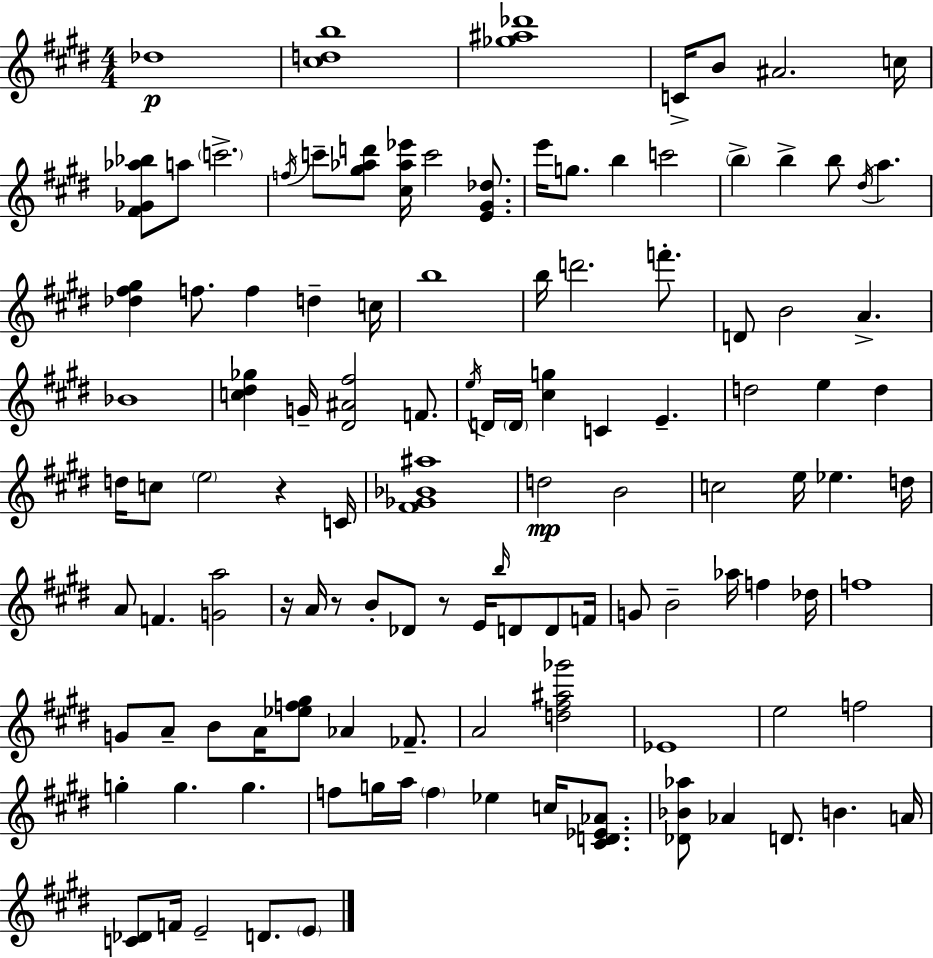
{
  \clef treble
  \numericTimeSignature
  \time 4/4
  \key e \major
  des''1\p | <cis'' d'' b''>1 | <ges'' ais'' des'''>1 | c'16-> b'8 ais'2. c''16 | \break <fis' ges' aes'' bes''>8 a''8 \parenthesize c'''2.-> | \acciaccatura { f''16 } c'''8-- <gis'' aes'' d'''>8 <cis'' aes'' ees'''>16 c'''2 <e' gis' des''>8. | e'''16 g''8. b''4 c'''2 | \parenthesize b''4-> b''4-> b''8 \acciaccatura { dis''16 } a''4. | \break <des'' fis'' gis''>4 f''8. f''4 d''4-- c''16 | b''1 | b''16 d'''2. f'''8.-. | d'8 b'2 a'4.-> | \break bes'1 | <c'' dis'' ges''>4 g'16-- <dis' ais' fis''>2 f'8. | \acciaccatura { e''16 } d'16 \parenthesize d'16 <cis'' g''>4 c'4 e'4.-- | d''2 e''4 d''4 | \break d''16 c''8 \parenthesize e''2 r4 c'16 | <fis' ges' bes' ais''>1 | d''2\mp b'2 | c''2 e''16 ees''4. d''16 | \break a'8 f'4. <g' a''>2 | r16 a'16 r8 b'8-. des'8 r8 e'16 \grace { b''16 } d'8 d'8 f'16 | g'8 b'2-- aes''16 f''4 des''16 | f''1 | \break g'8 a'8-- b'8 a'16 <ees'' f'' gis''>8 aes'4 fes'8.-- | a'2 <d'' fis'' ais'' ges'''>2 | ees'1 | e''2 f''2 | \break g''4-. g''4. g''4. | f''8 g''16 a''16 \parenthesize f''4 ees''4 c''16 <cis' d' ees' aes'>8. | <des' bes' aes''>8 aes'4 d'8. b'4. a'16 | <c' des'>8 f'16 e'2-- d'8. \parenthesize e'8 | \break \bar "|."
}